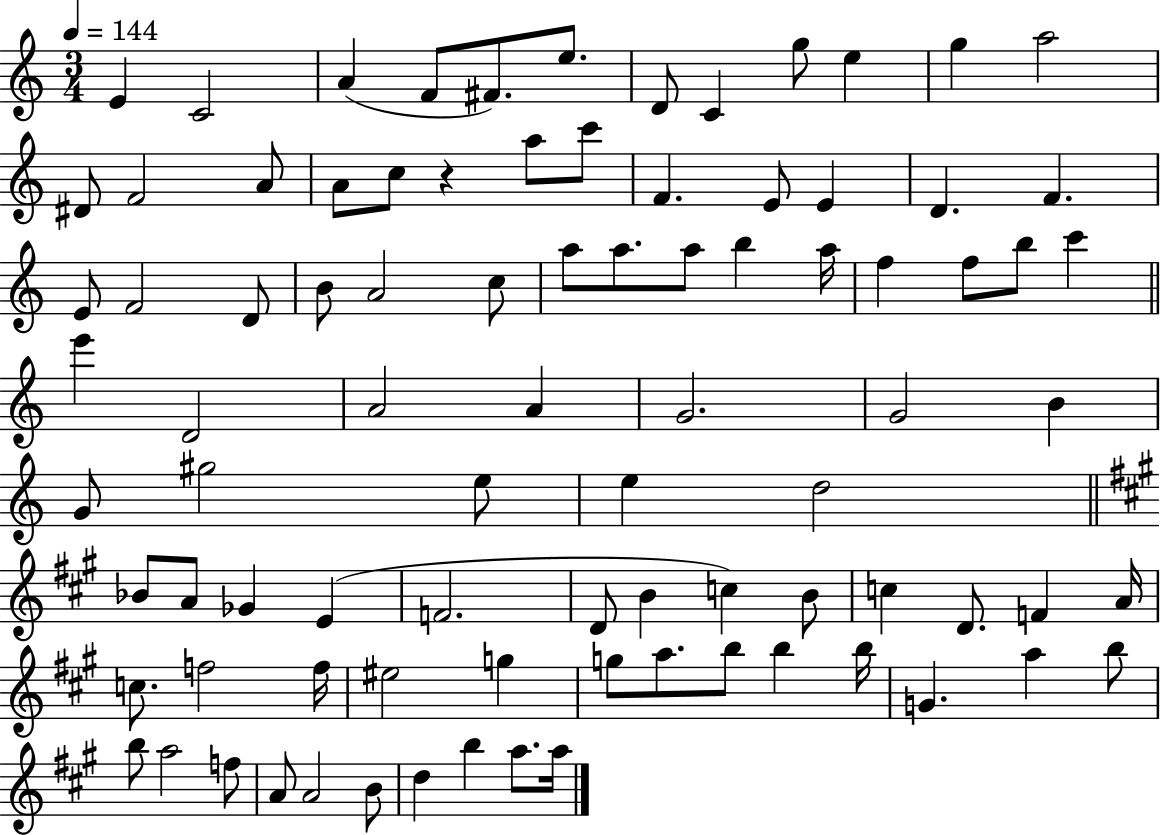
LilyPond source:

{
  \clef treble
  \numericTimeSignature
  \time 3/4
  \key c \major
  \tempo 4 = 144
  e'4 c'2 | a'4( f'8 fis'8.) e''8. | d'8 c'4 g''8 e''4 | g''4 a''2 | \break dis'8 f'2 a'8 | a'8 c''8 r4 a''8 c'''8 | f'4. e'8 e'4 | d'4. f'4. | \break e'8 f'2 d'8 | b'8 a'2 c''8 | a''8 a''8. a''8 b''4 a''16 | f''4 f''8 b''8 c'''4 | \break \bar "||" \break \key c \major e'''4 d'2 | a'2 a'4 | g'2. | g'2 b'4 | \break g'8 gis''2 e''8 | e''4 d''2 | \bar "||" \break \key a \major bes'8 a'8 ges'4 e'4( | f'2. | d'8 b'4 c''4) b'8 | c''4 d'8. f'4 a'16 | \break c''8. f''2 f''16 | eis''2 g''4 | g''8 a''8. b''8 b''4 b''16 | g'4. a''4 b''8 | \break b''8 a''2 f''8 | a'8 a'2 b'8 | d''4 b''4 a''8. a''16 | \bar "|."
}